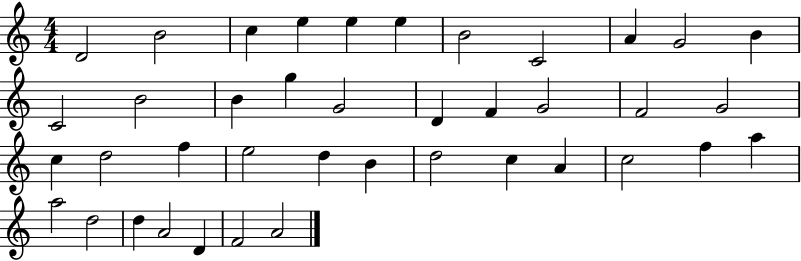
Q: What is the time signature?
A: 4/4